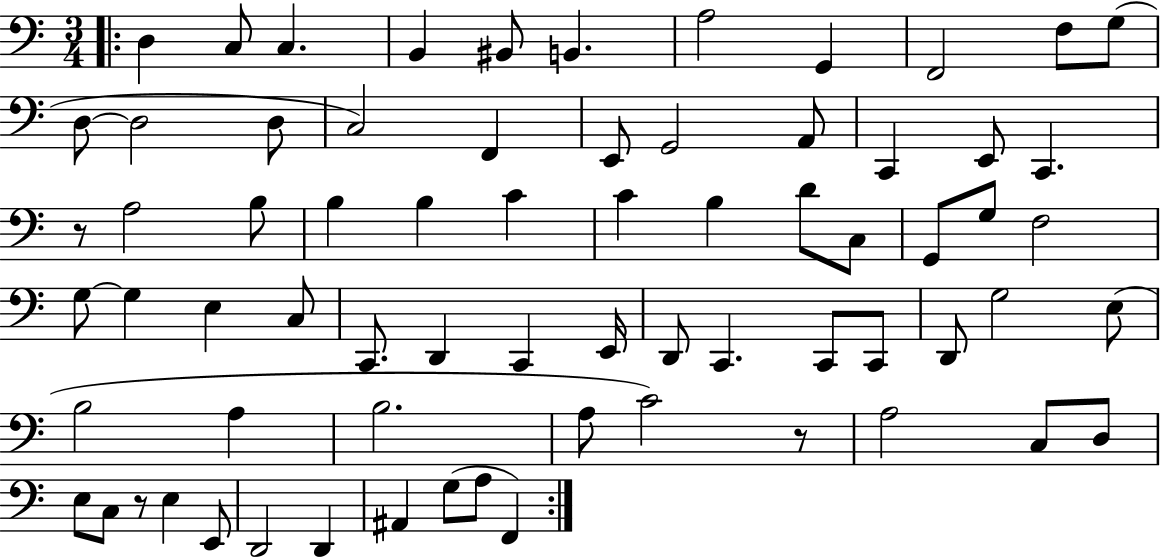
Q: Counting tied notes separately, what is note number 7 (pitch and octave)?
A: A3